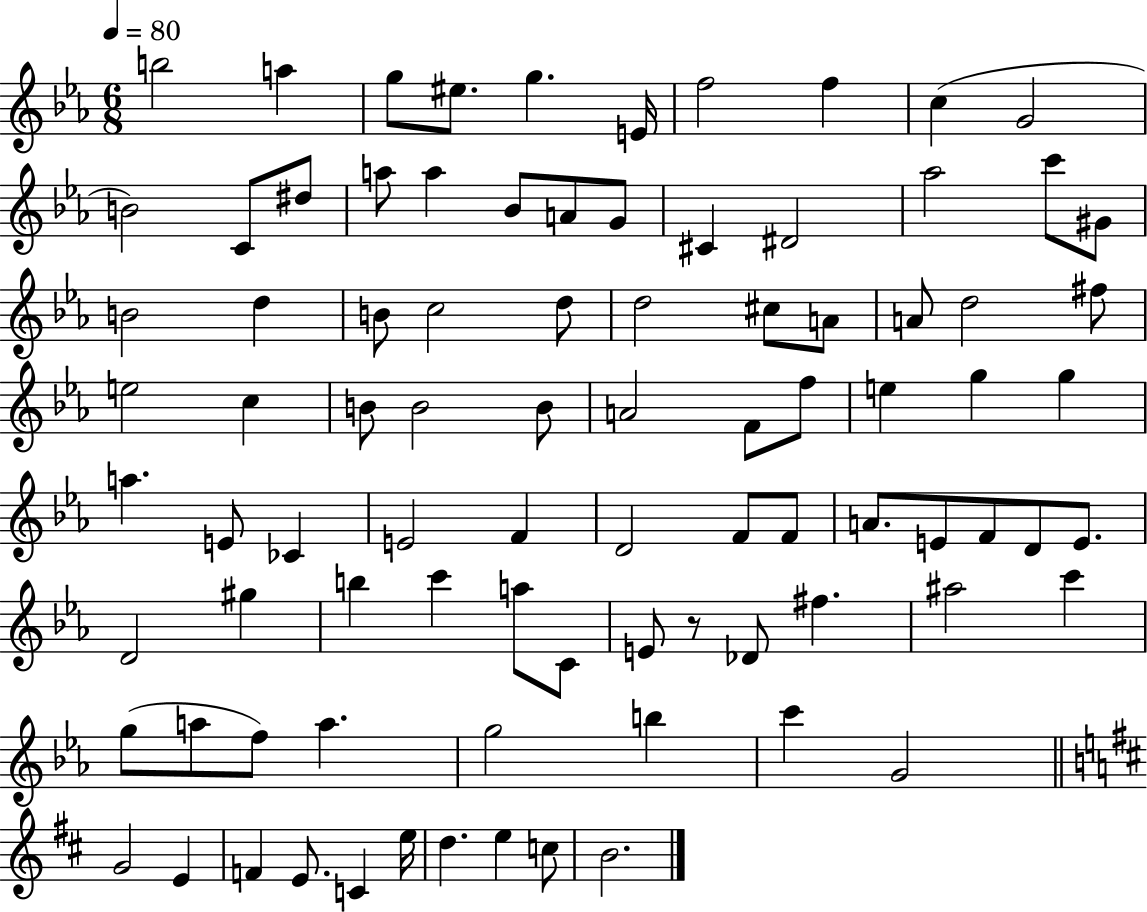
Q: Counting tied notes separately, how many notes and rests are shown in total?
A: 88